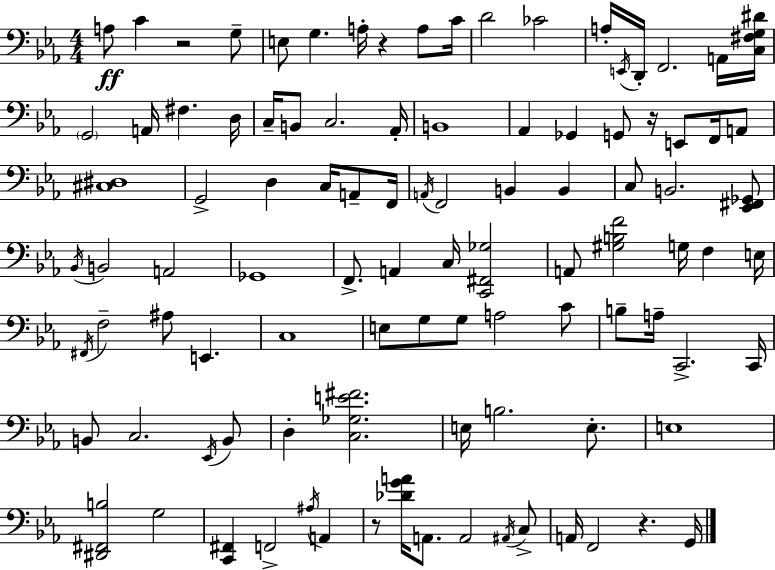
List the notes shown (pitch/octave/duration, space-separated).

A3/e C4/q R/h G3/e E3/e G3/q. A3/s R/q A3/e C4/s D4/h Cb4/h A3/s {E2/s} D2/s F2/h. A2/s [C3,F#3,G3,D#4]/s G2/h A2/s F#3/q. D3/s C3/s B2/e C3/h. Ab2/s B2/w Ab2/q Gb2/q G2/e R/s E2/e F2/s A2/e [C#3,D#3]/w G2/h D3/q C3/s A2/e F2/s {A2/s} F2/h B2/q B2/q C3/e B2/h. [Eb2,F#2,Gb2]/e {Bb2/s} B2/h A2/h Gb2/w F2/e. A2/q C3/s [C2,F#2,Gb3]/h A2/e [G#3,B3,F4]/h G3/s F3/q E3/s {F#2/s} F3/h A#3/e E2/q. C3/w E3/e G3/e G3/e A3/h C4/e B3/e A3/s C2/h. C2/s B2/e C3/h. {Eb2/s} B2/e D3/q [C3,Gb3,E4,F#4]/h. E3/s B3/h. E3/e. E3/w [D#2,F#2,B3]/h G3/h [C2,F#2]/q F2/h {A#3/s} A2/q R/e [Db4,G4,A4]/s A2/e. A2/h {A#2/s} C3/e A2/s F2/h R/q. G2/s